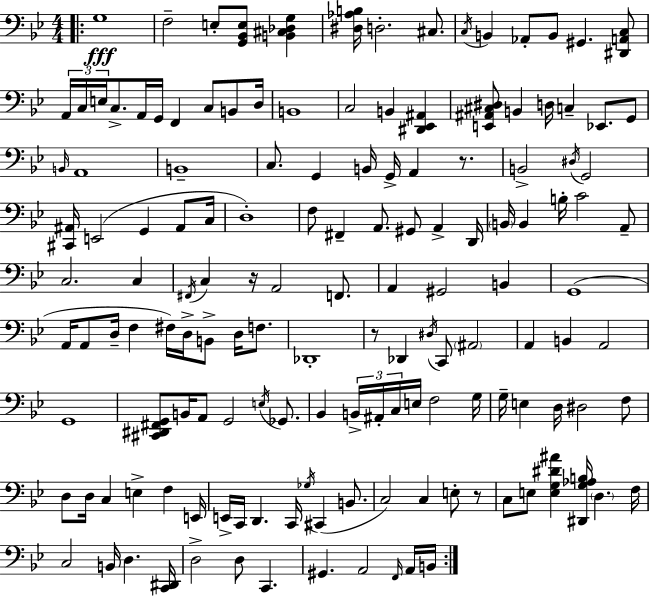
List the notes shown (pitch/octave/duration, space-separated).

G3/w F3/h E3/e [G2,Bb2,E3]/e [B2,C#3,Db3,G3]/q [D#3,Ab3,B3]/s D3/h. C#3/e. {C3/s} B2/q Ab2/e B2/e G#2/q. [D#2,A2,C3]/e 3(A2/s C3/s E3/s) C3/e. A2/s G2/s F2/q C3/e B2/e D3/s B2/w C3/h B2/q [D#2,Eb2,A#2]/q [E2,A#2,C#3,D#3]/e B2/q D3/s C3/q Eb2/e. G2/e {B2/s} A2/w B2/w C3/e. G2/q B2/s G2/s A2/q R/e. B2/h {D#3/s} G2/h [C#2,A#2]/s E2/h G2/q A#2/e C3/s D3/w F3/e F#2/q A2/e. G#2/e A2/q D2/s B2/s B2/q B3/s C4/h A2/e C3/h. C3/q {F#2/s} C3/q R/s A2/h F2/e. A2/q G#2/h B2/q G2/w A2/s A2/e D3/s F3/q F#3/s D3/s B2/e D3/s F3/e. Db2/w R/e Db2/q {D#3/s} C2/e A#2/h A2/q B2/q A2/h G2/w [C#2,D#2,F#2,G2]/e B2/s A2/e G2/h {E3/s} Gb2/e. Bb2/q 3(B2/s A#2/s C3/s) E3/s F3/h G3/s G3/s E3/q D3/s D#3/h F3/e D3/e D3/s C3/q E3/q F3/q E2/s E2/s C2/s D2/q. C2/s {Gb3/s} C#2/q B2/e. C3/h C3/q E3/e R/e C3/e E3/e [E3,G3,D#4,A#4]/q [D#2,G3,Ab3,B3]/s D3/q. F3/s C3/h B2/s D3/q. [C2,D#2]/s D3/h D3/e C2/q. G#2/q. A2/h {F2/s} A2/s B2/s